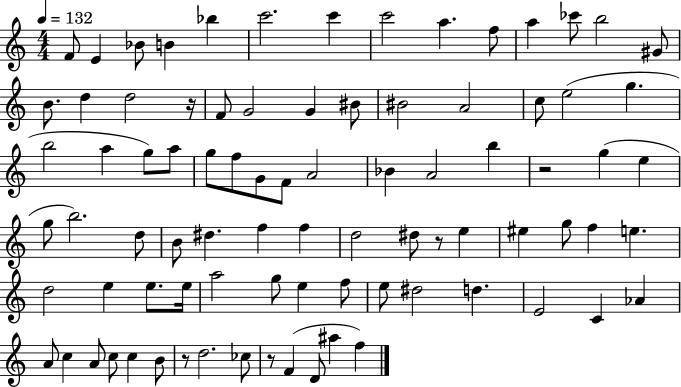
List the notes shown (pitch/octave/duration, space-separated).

F4/e E4/q Bb4/e B4/q Bb5/q C6/h. C6/q C6/h A5/q. F5/e A5/q Cb6/e B5/h G#4/e B4/e. D5/q D5/h R/s F4/e G4/h G4/q B#4/e B#4/h A4/h C5/e E5/h G5/q. B5/h A5/q G5/e A5/e G5/e F5/e G4/e F4/e A4/h Bb4/q A4/h B5/q R/h G5/q E5/q G5/e B5/h. D5/e B4/e D#5/q. F5/q F5/q D5/h D#5/e R/e E5/q E#5/q G5/e F5/q E5/q. D5/h E5/q E5/e. E5/s A5/h G5/e E5/q F5/e E5/e D#5/h D5/q. E4/h C4/q Ab4/q A4/e C5/q A4/e C5/e C5/q B4/e R/e D5/h. Cb5/e R/e F4/q D4/e A#5/q F5/q